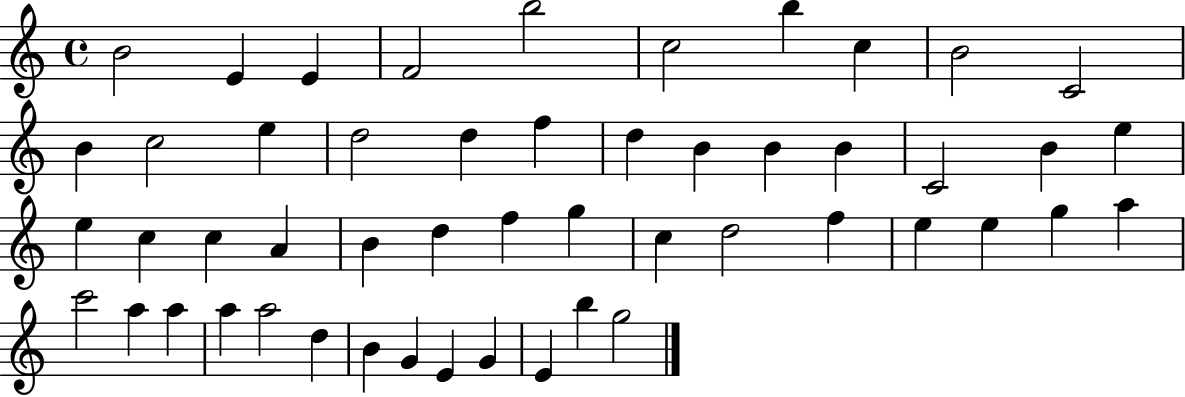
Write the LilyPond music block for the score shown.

{
  \clef treble
  \time 4/4
  \defaultTimeSignature
  \key c \major
  b'2 e'4 e'4 | f'2 b''2 | c''2 b''4 c''4 | b'2 c'2 | \break b'4 c''2 e''4 | d''2 d''4 f''4 | d''4 b'4 b'4 b'4 | c'2 b'4 e''4 | \break e''4 c''4 c''4 a'4 | b'4 d''4 f''4 g''4 | c''4 d''2 f''4 | e''4 e''4 g''4 a''4 | \break c'''2 a''4 a''4 | a''4 a''2 d''4 | b'4 g'4 e'4 g'4 | e'4 b''4 g''2 | \break \bar "|."
}